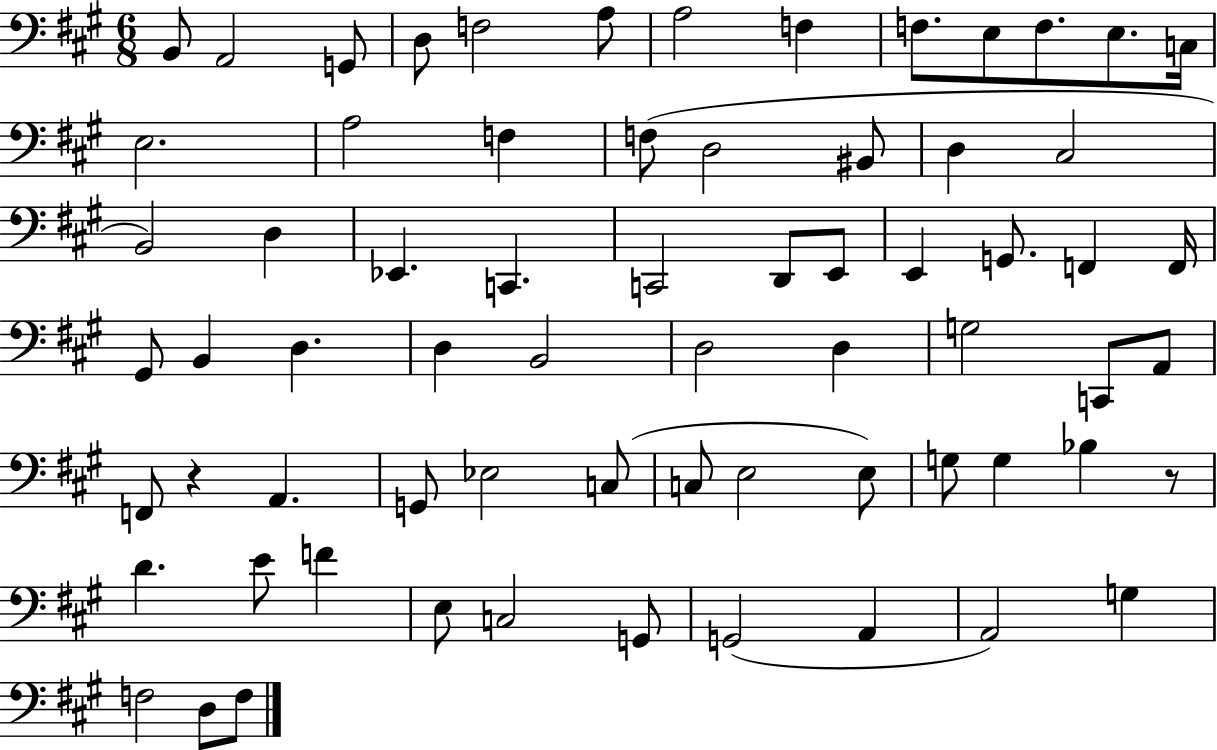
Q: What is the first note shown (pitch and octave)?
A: B2